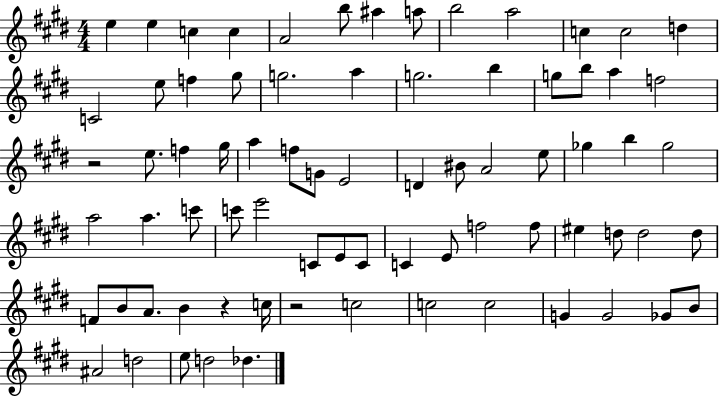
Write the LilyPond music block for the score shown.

{
  \clef treble
  \numericTimeSignature
  \time 4/4
  \key e \major
  e''4 e''4 c''4 c''4 | a'2 b''8 ais''4 a''8 | b''2 a''2 | c''4 c''2 d''4 | \break c'2 e''8 f''4 gis''8 | g''2. a''4 | g''2. b''4 | g''8 b''8 a''4 f''2 | \break r2 e''8. f''4 gis''16 | a''4 f''8 g'8 e'2 | d'4 bis'8 a'2 e''8 | ges''4 b''4 ges''2 | \break a''2 a''4. c'''8 | c'''8 e'''2 c'8 e'8 c'8 | c'4 e'8 f''2 f''8 | eis''4 d''8 d''2 d''8 | \break f'8 b'8 a'8. b'4 r4 c''16 | r2 c''2 | c''2 c''2 | g'4 g'2 ges'8 b'8 | \break ais'2 d''2 | e''8 d''2 des''4. | \bar "|."
}